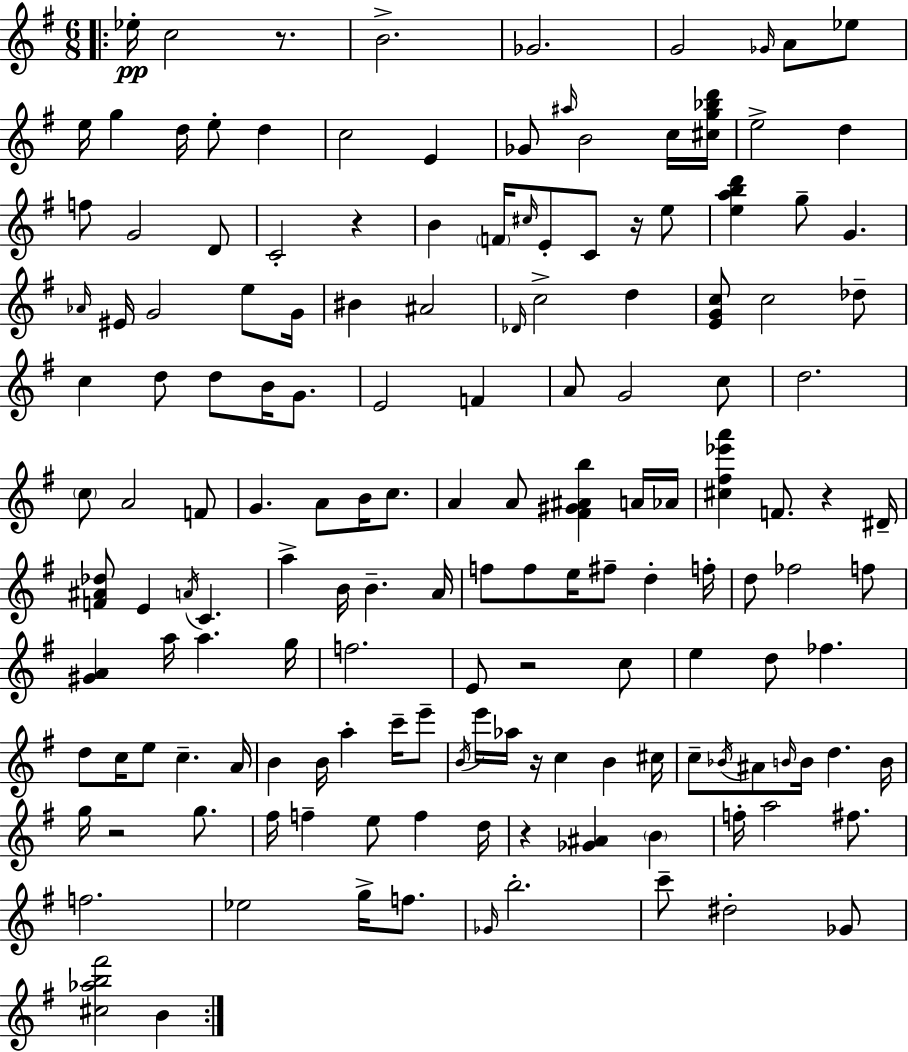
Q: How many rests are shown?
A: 8